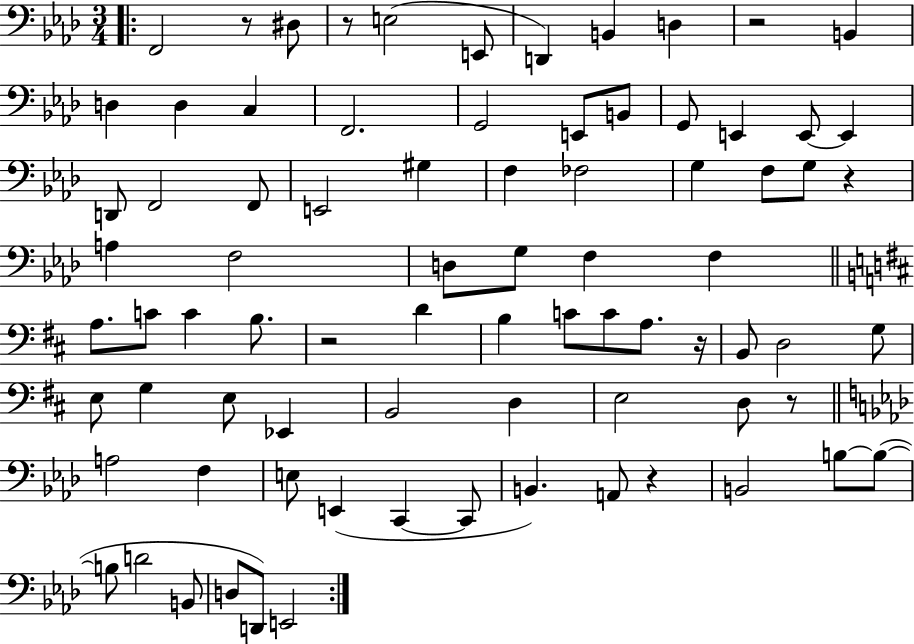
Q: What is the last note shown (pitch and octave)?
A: E2